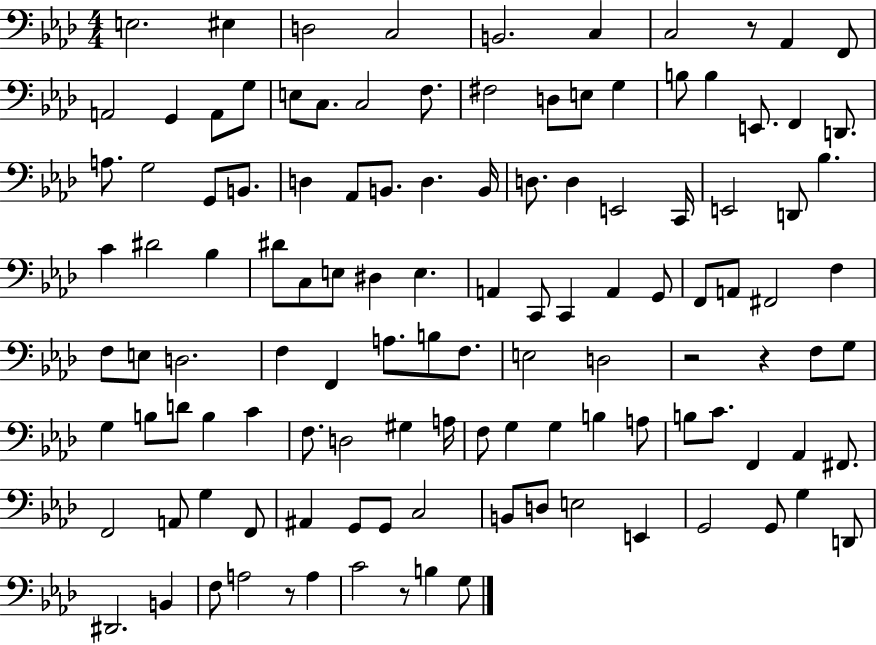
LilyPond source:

{
  \clef bass
  \numericTimeSignature
  \time 4/4
  \key aes \major
  e2. eis4 | d2 c2 | b,2. c4 | c2 r8 aes,4 f,8 | \break a,2 g,4 a,8 g8 | e8 c8. c2 f8. | fis2 d8 e8 g4 | b8 b4 e,8. f,4 d,8. | \break a8. g2 g,8 b,8. | d4 aes,8 b,8. d4. b,16 | d8. d4 e,2 c,16 | e,2 d,8 bes4. | \break c'4 dis'2 bes4 | dis'8 c8 e8 dis4 e4. | a,4 c,8 c,4 a,4 g,8 | f,8 a,8 fis,2 f4 | \break f8 e8 d2. | f4 f,4 a8. b8 f8. | e2 d2 | r2 r4 f8 g8 | \break g4 b8 d'8 b4 c'4 | f8. d2 gis4 a16 | f8 g4 g4 b4 a8 | b8 c'8. f,4 aes,4 fis,8. | \break f,2 a,8 g4 f,8 | ais,4 g,8 g,8 c2 | b,8 d8 e2 e,4 | g,2 g,8 g4 d,8 | \break dis,2. b,4 | f8 a2 r8 a4 | c'2 r8 b4 g8 | \bar "|."
}